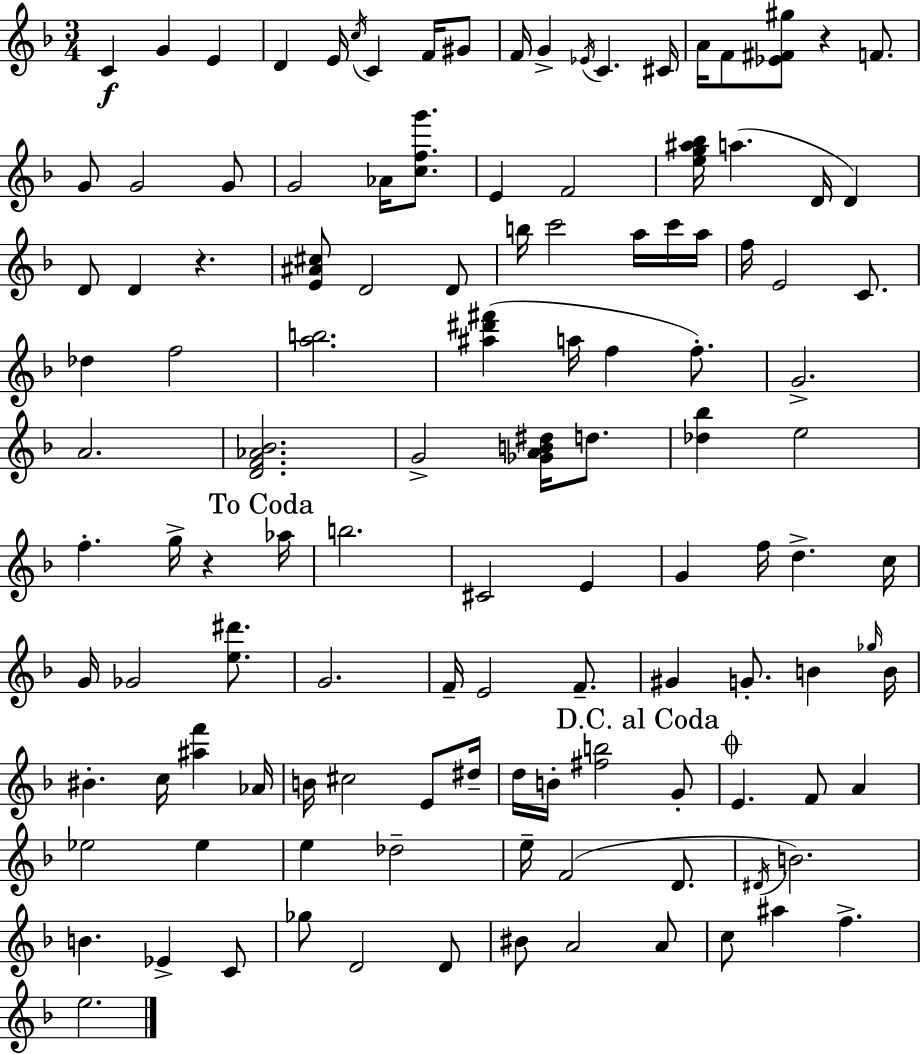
X:1
T:
M:3/4
L:1/8
K:F
!f!C2 G2 E2 | D2 E/2 {/c/2} C2 F/2 ^G | F/2 !accent!G2 {/_E/2} C3 ^C/2 | A/2 F [_E^F^g] z2 =F3/2 |
G G4 G | G4 _A/2 [cfg']3/2 | E2 F4 | [eg^ab]/2 (=a3 D/2 D2) |
D D2 z3 | [E^A^c] D4 D | =b/2 c'4 a/2 c'/2 a/2 | f/2 E4 C3/2 |
_d2 f4 | [a=b]6 | ([^a^d'^f']2 =a/2 =f2 .=f3/2) | !accent!G6 |
A6 | [DF_AB]6 | !accent!G4 [_GA=B^d]/2 =d3/2 | [_db]2 e4 |
.f3 !accent!g/2 z2 _a/2 "^To Coda"| =b6 | ^C4 E2 | G2 f/2 !accent!d3 c/2 |
G/2 _G4 [e^d']3/2 | G6 | !tenuto!F/2 E4 !tenuto!F3/2 | ^G2 .=G3/2 =B2 {_g/2} =B/2 |
.^B3 c/2 [^af']2 _A/2 | =B/2 ^c4 E !tenuto!^d/2 | d/2 .=B/2 [^f=b]4 .G "^D.C. al Coda"| !coda!E3 F A2 |
_e4 _e2 | e2 !tenuto!_d4 | !tenuto!e/2 (F4 D3/2 | {/^D/2} =B6) |
=B3 !accent!_E2 C | _g D4 D | ^B A4 A | c ^a2 !accent!f3 |
e6 |]